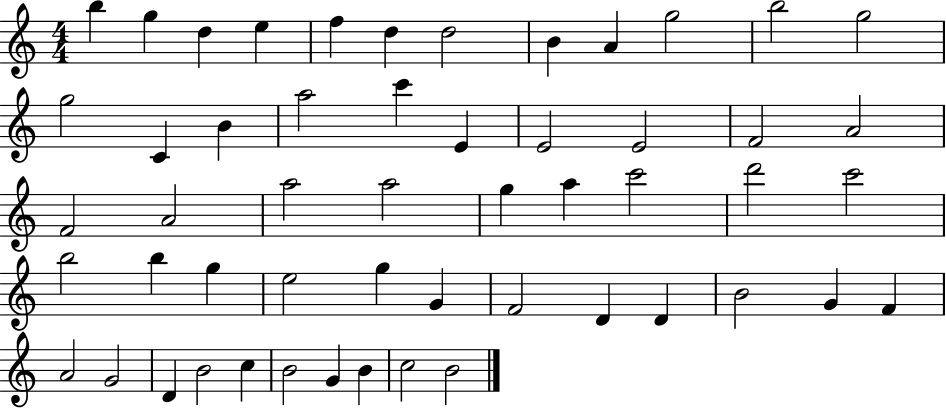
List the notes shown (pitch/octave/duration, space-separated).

B5/q G5/q D5/q E5/q F5/q D5/q D5/h B4/q A4/q G5/h B5/h G5/h G5/h C4/q B4/q A5/h C6/q E4/q E4/h E4/h F4/h A4/h F4/h A4/h A5/h A5/h G5/q A5/q C6/h D6/h C6/h B5/h B5/q G5/q E5/h G5/q G4/q F4/h D4/q D4/q B4/h G4/q F4/q A4/h G4/h D4/q B4/h C5/q B4/h G4/q B4/q C5/h B4/h